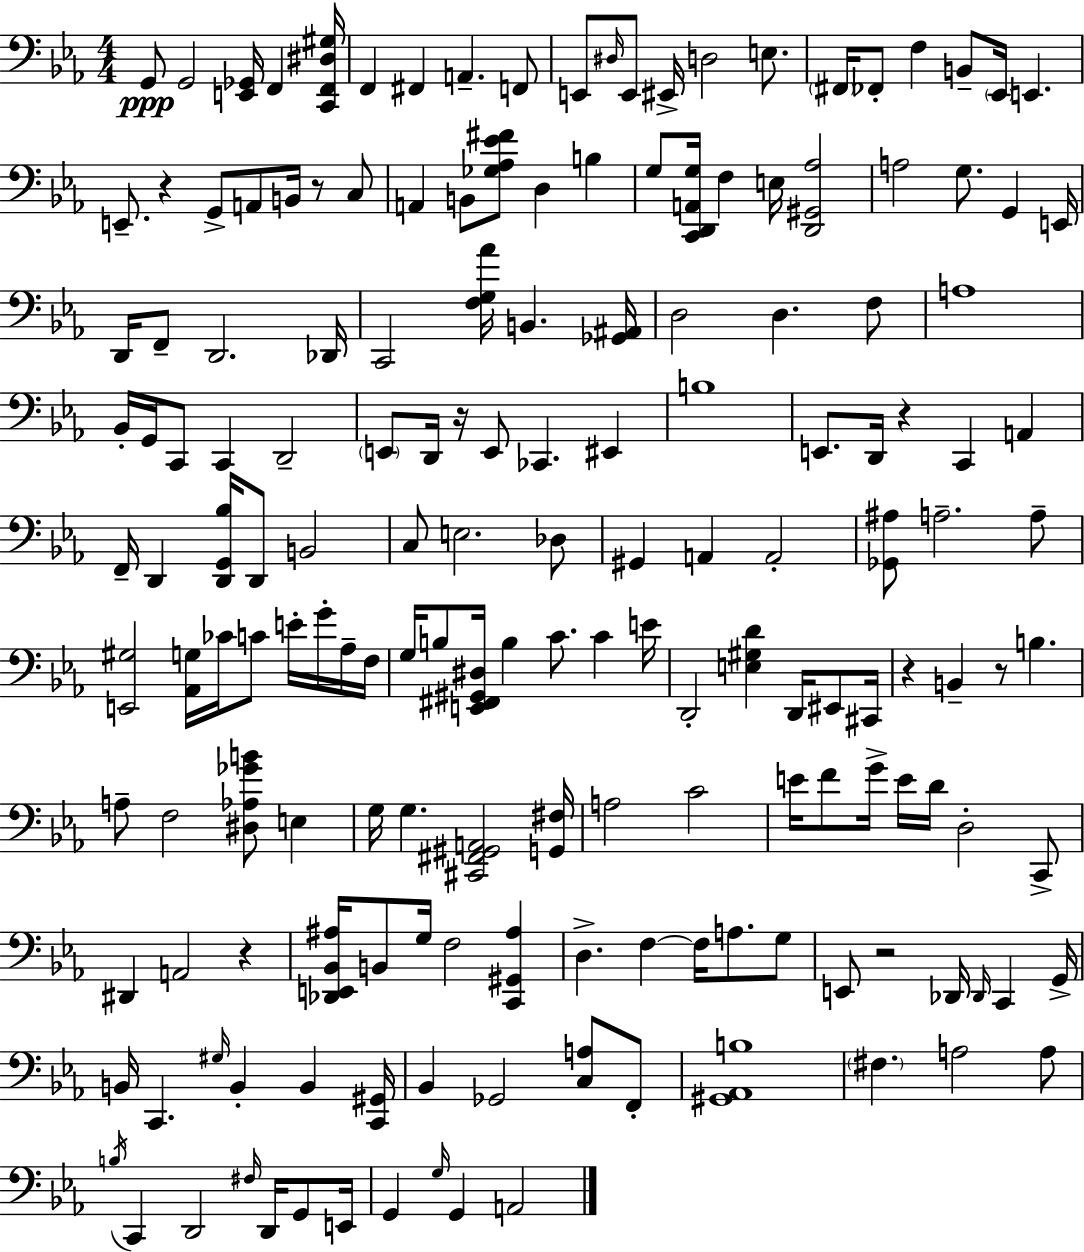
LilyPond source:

{
  \clef bass
  \numericTimeSignature
  \time 4/4
  \key c \minor
  g,8\ppp g,2 <e, ges,>16 f,4 <c, f, dis gis>16 | f,4 fis,4 a,4.-- f,8 | e,8 \grace { dis16 } e,8 eis,16-> d2 e8. | \parenthesize fis,16 fes,8-. f4 b,8-- \parenthesize ees,16 e,4. | \break e,8.-- r4 g,8-> a,8 b,16 r8 c8 | a,4 b,8 <ges aes ees' fis'>8 d4 b4 | g8 <c, d, a, g>16 f4 e16 <d, gis, aes>2 | a2 g8. g,4 e,16 | \break d,16 f,8-- d,2. des,16 | c,2 <f g aes'>16 b,4. <ges, ais,>16 | d2 d4. f8 | a1 | \break bes,16-. g,16 c,8 c,4 d,2-- | \parenthesize e,8 d,16 r16 e,8 ces,4. eis,4 | b1 | e,8. d,16 r4 c,4 a,4 | \break f,16-- d,4 <d, g, bes>16 d,8 b,2 | c8 e2. des8 | gis,4 a,4 a,2-. | <ges, ais>8 a2.-- a8-- | \break <e, gis>2 <aes, g>16 ces'16 c'8 e'16-. g'16-. aes16-- f16 | g16 b8 <e, fis, gis, dis>16 b4 c'8. c'4 e'16 | d,2-. <e gis d'>4 d,16 eis,8 cis,16 | r4 b,4-- r8 b4. | \break a8-- f2 <dis aes ges' b'>8 e4 | g16 g4. <cis, fis, gis, a,>2 <g, fis>16 | a2 c'2 | e'16 f'8 g'16-> e'16 d'16 d2-. c,8-> | \break dis,4 a,2 r4 | <des, e, bes, ais>16 b,8 g16 f2 <c, gis, ais>4 | d4.-> f4~ f16 a8. g8 | e,8 r2 des,16 \grace { des,16 } c,4 g,16-> | \break b,16 c,4. \grace { gis16 } b,4-. b,4 <c, gis,>16 | bes,4 ges,2 <c a>8 f,8-. | <gis, aes, b>1 | \parenthesize fis4. a2 a8 | \break \acciaccatura { b16 } c,4 d,2 \grace { fis16 } d,16 g,8 e,16 | g,4 \grace { g16 } g,4 a,2 | \bar "|."
}